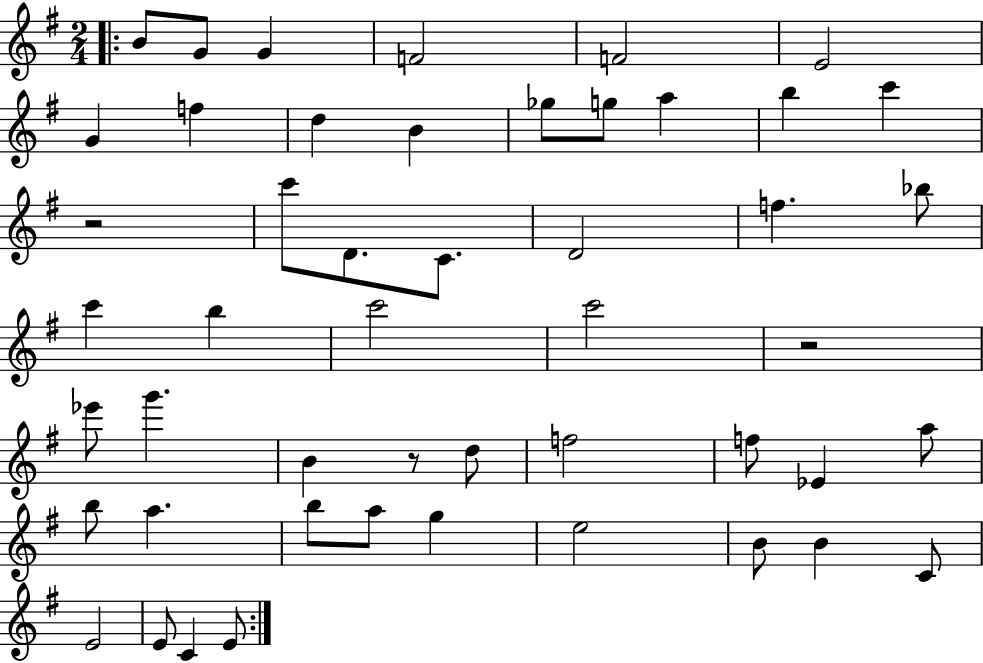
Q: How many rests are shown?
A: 3